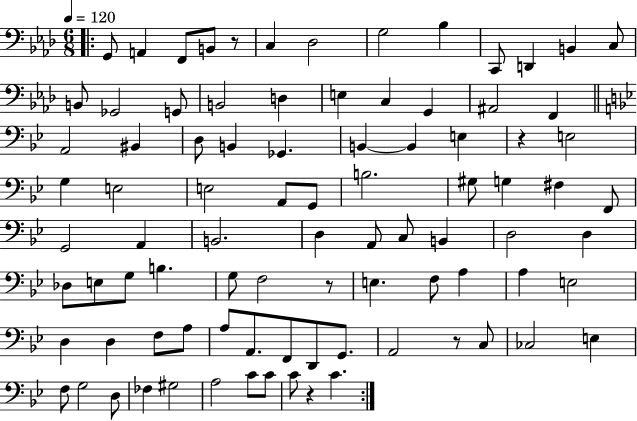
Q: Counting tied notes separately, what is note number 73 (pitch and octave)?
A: Cb3